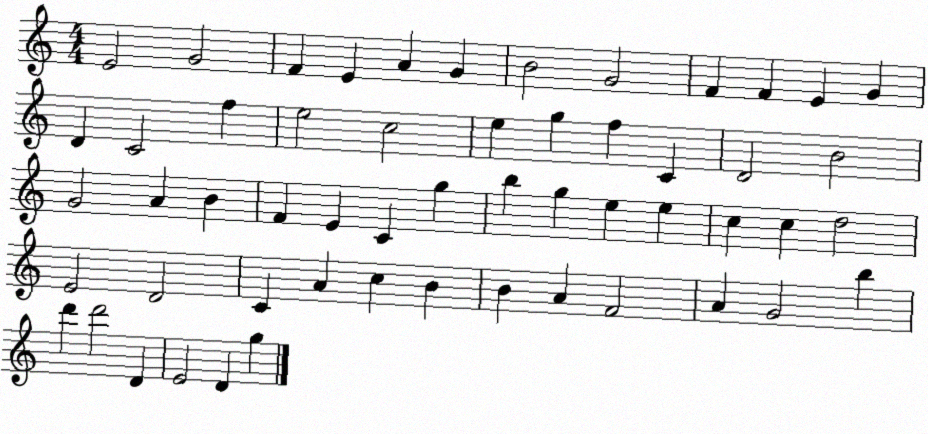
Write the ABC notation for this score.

X:1
T:
M:4/4
L:1/8
K:C
E4 G4 | F2 E2 A2 G2 | B4 G4 | F2 F2 E2 G2 |
D2 C4 f2 | e4 c4 | e2 g2 f2 C2 | D4 B4 |
G4 A2 B2 | F2 E2 C2 g2 | b2 g2 e2 e2 | c2 c2 d4 |
E4 D4 | C2 A2 c2 B2 | B2 A2 F4 | A2 G4 b2 |
d'2 d'4 D2 | E4 D2 g2 |]